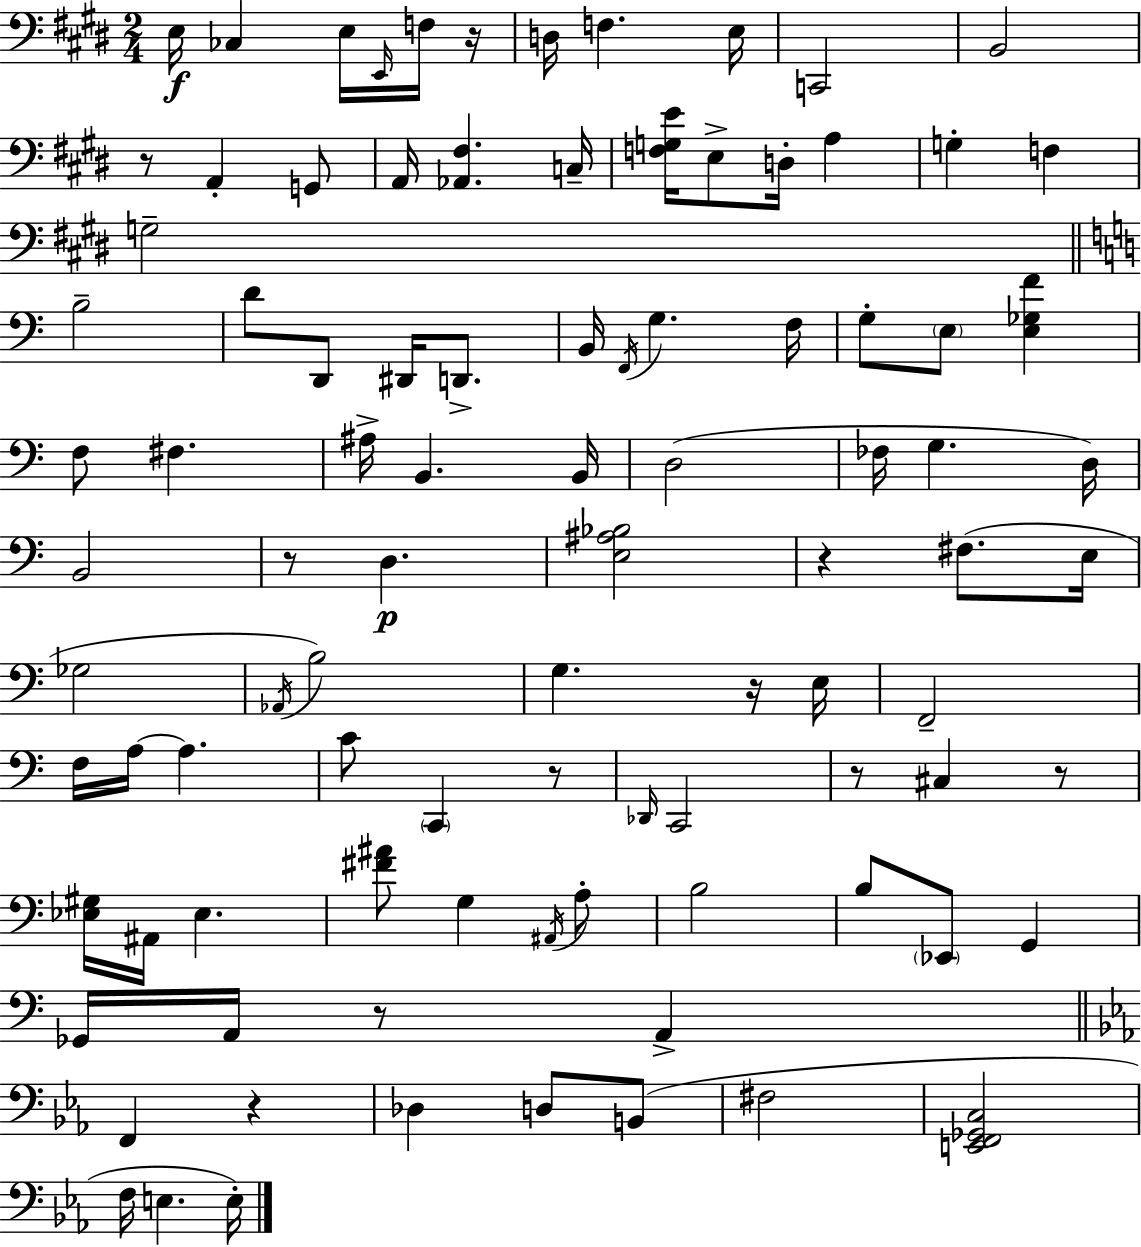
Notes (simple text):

E3/s Cb3/q E3/s {E2/s} F3/s R/s D3/s F3/q. E3/s C2/h B2/h R/e A2/q G2/e A2/s [Ab2,F#3]/q. C3/s [F3,G3,E4]/s E3/e D3/s A3/q G3/q F3/q G3/h B3/h D4/e D2/e D#2/s D2/e. B2/s {F2/s} G3/q. F3/s G3/e E3/e [E3,Gb3,F4]/q F3/e F#3/q. A#3/s B2/q. B2/s D3/h Fb3/s G3/q. D3/s B2/h R/e D3/q. [E3,A#3,Bb3]/h R/q F#3/e. E3/s Gb3/h {Ab2/s} B3/h G3/q. R/s E3/s F2/h F3/s A3/s A3/q. C4/e C2/q R/e {Db2/s} C2/h R/e C#3/q R/e [Eb3,G#3]/s A#2/s Eb3/q. [F#4,A#4]/e G3/q {A#2/s} A3/e B3/h B3/e Eb2/e G2/q Gb2/s A2/s R/e A2/q F2/q R/q Db3/q D3/e B2/e F#3/h [E2,F2,Gb2,C3]/h F3/s E3/q. E3/s